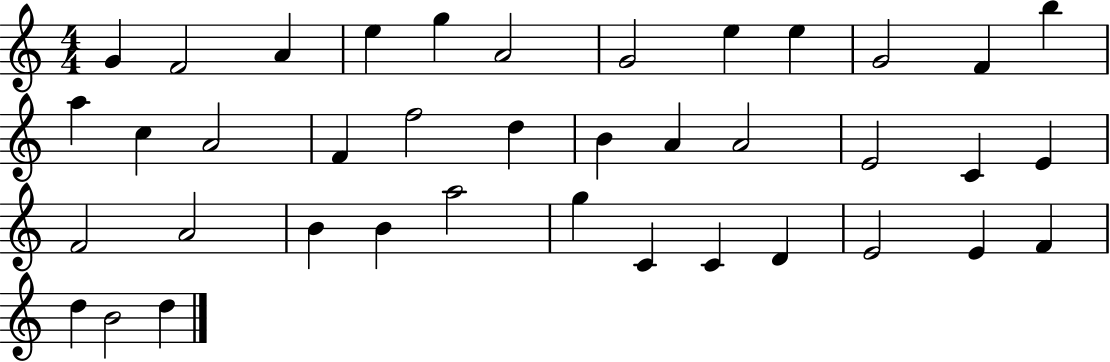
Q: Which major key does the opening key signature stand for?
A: C major